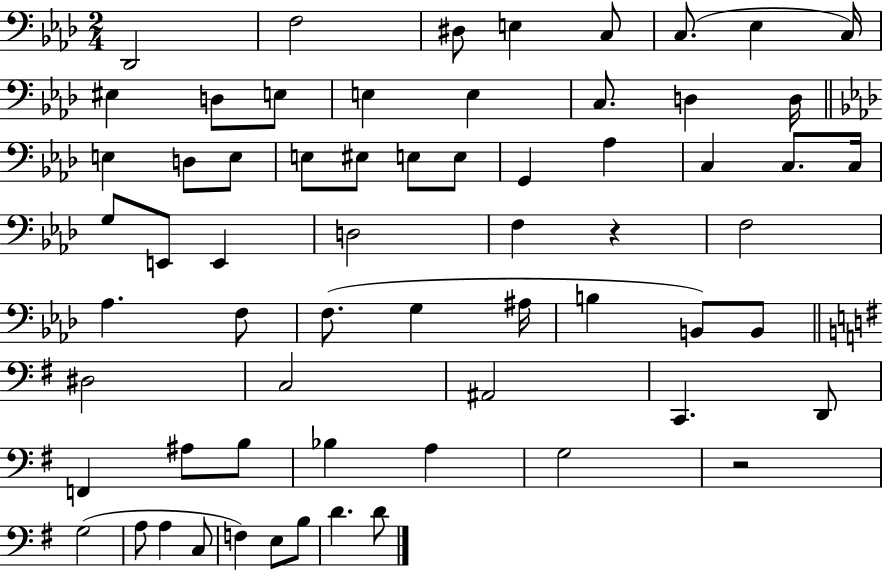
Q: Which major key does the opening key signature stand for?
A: Ab major